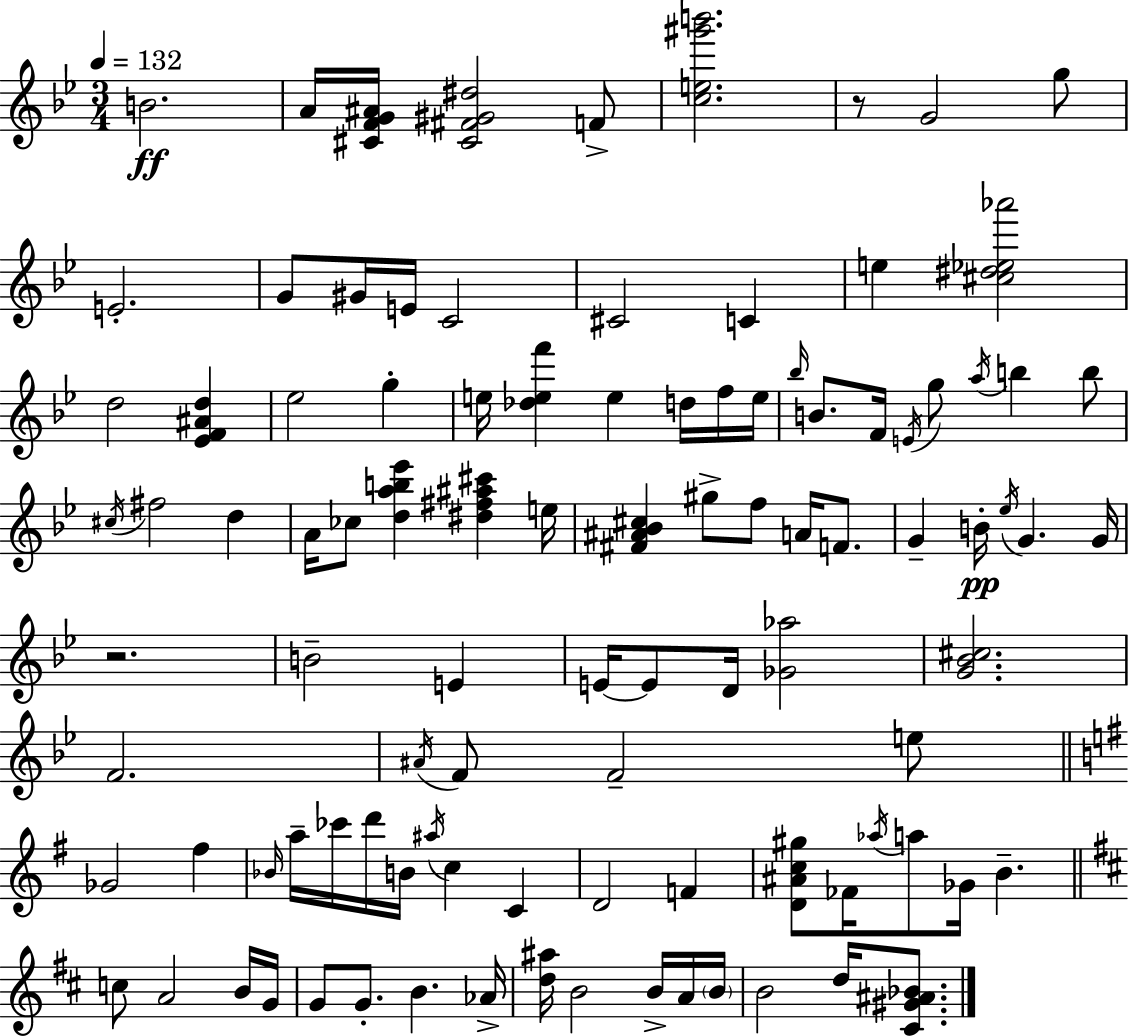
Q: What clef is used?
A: treble